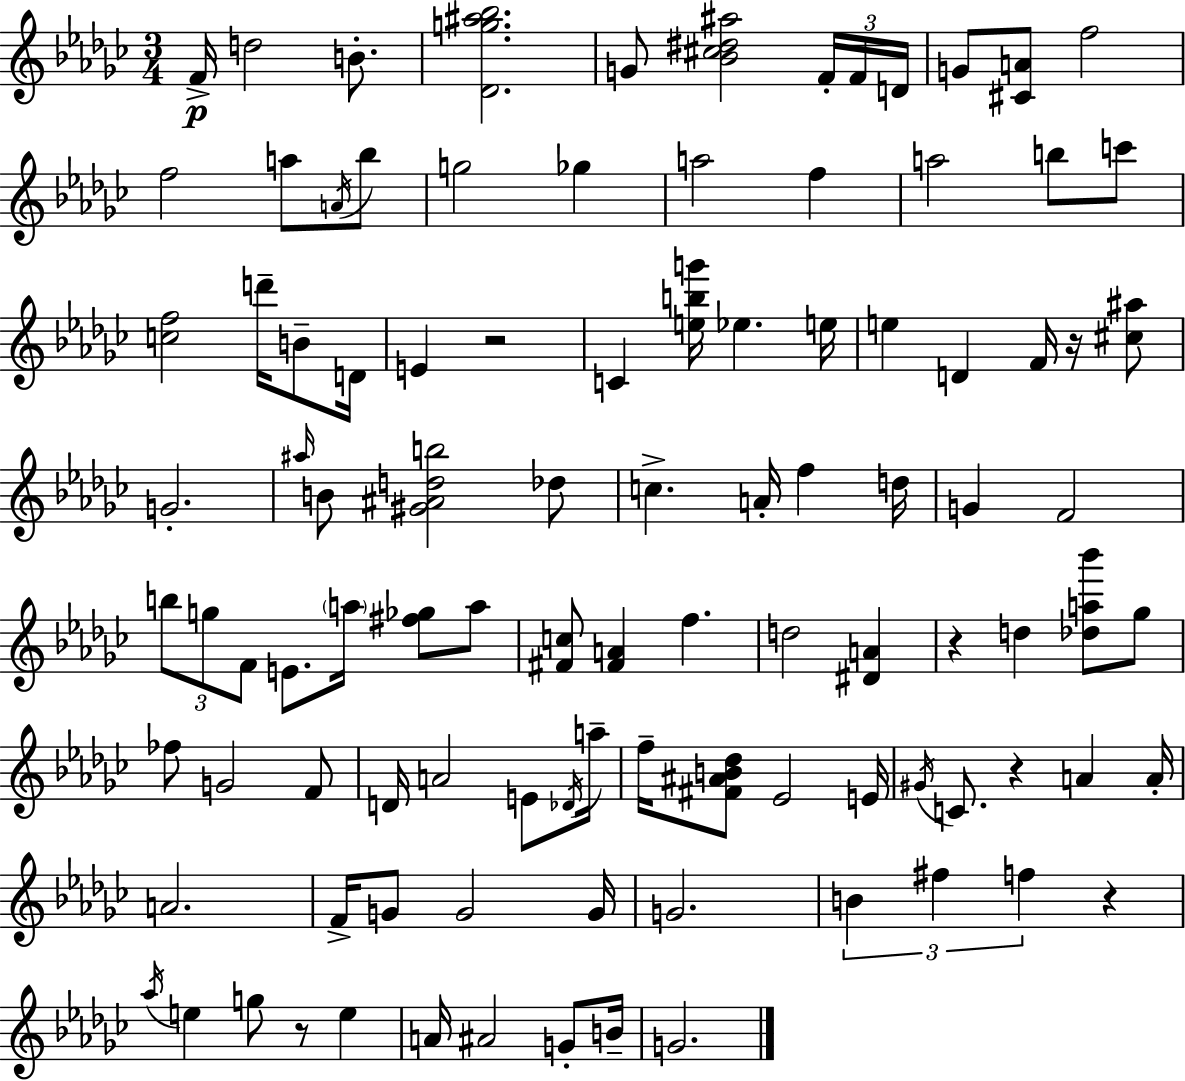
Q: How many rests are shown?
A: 6